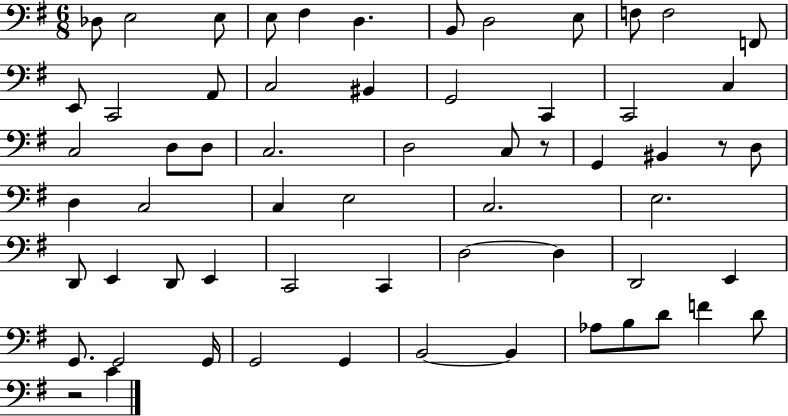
{
  \clef bass
  \numericTimeSignature
  \time 6/8
  \key g \major
  des8 e2 e8 | e8 fis4 d4. | b,8 d2 e8 | f8 f2 f,8 | \break e,8 c,2 a,8 | c2 bis,4 | g,2 c,4 | c,2 c4 | \break c2 d8 d8 | c2. | d2 c8 r8 | g,4 bis,4 r8 d8 | \break d4 c2 | c4 e2 | c2. | e2. | \break d,8 e,4 d,8 e,4 | c,2 c,4 | d2~ d4 | d,2 e,4 | \break g,8. g,2 g,16 | g,2 g,4 | b,2~ b,4 | aes8 b8 d'8 f'4 d'8 | \break r2 c'4 | \bar "|."
}